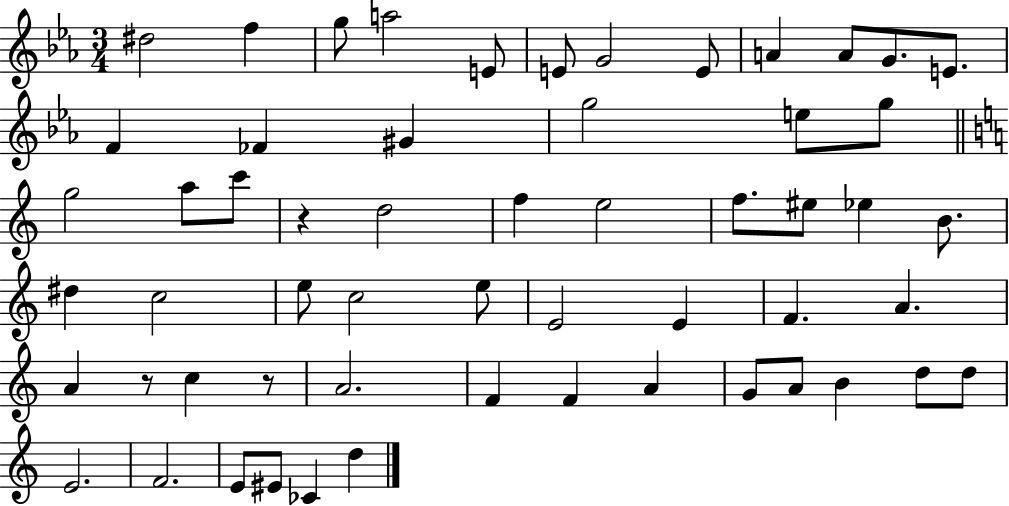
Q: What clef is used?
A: treble